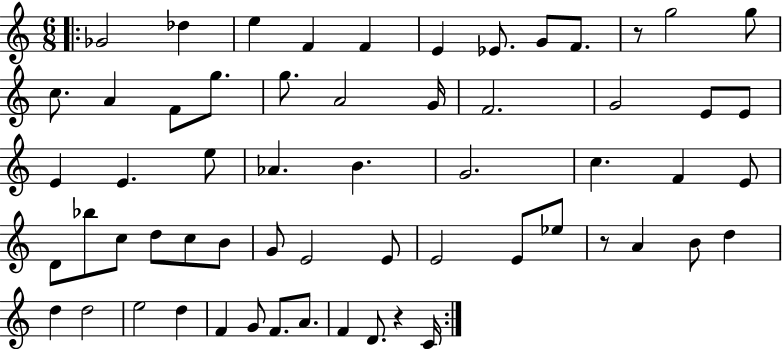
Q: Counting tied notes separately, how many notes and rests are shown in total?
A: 60